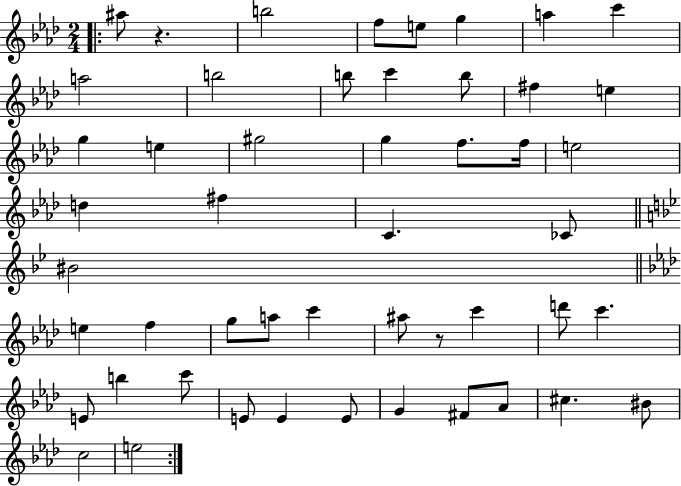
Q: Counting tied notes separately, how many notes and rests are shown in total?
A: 50